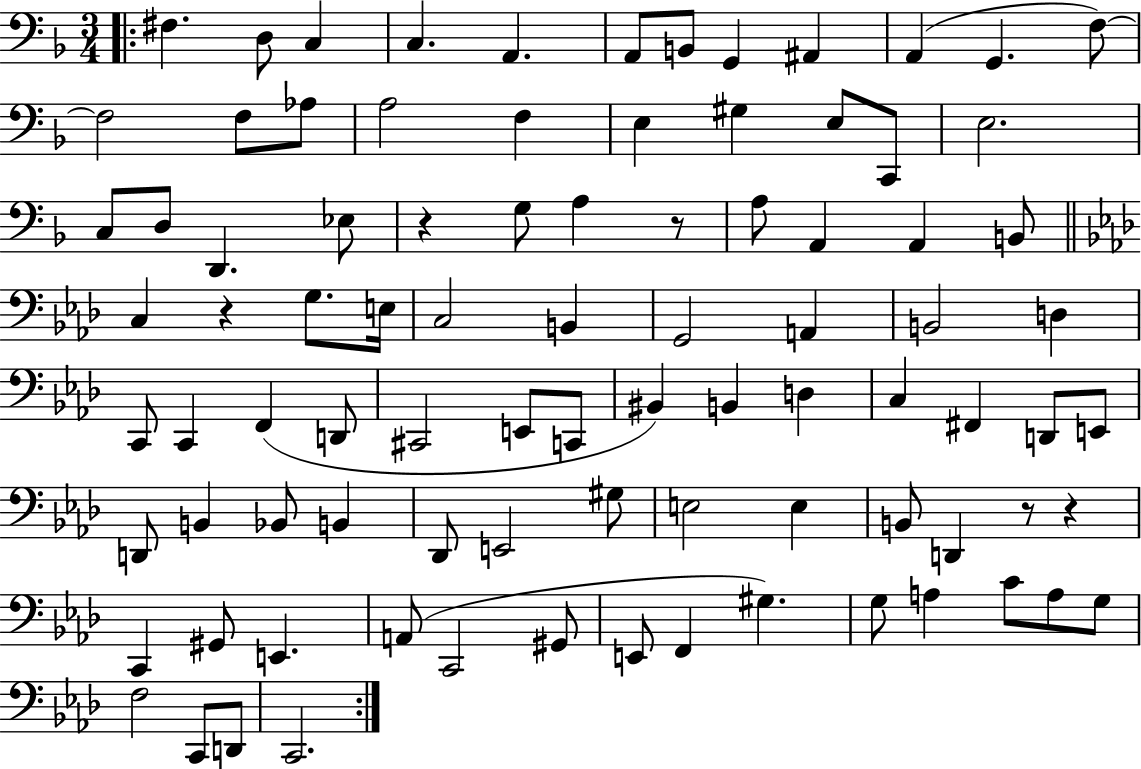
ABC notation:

X:1
T:
M:3/4
L:1/8
K:F clef=bass
|: ^F,3 D, C,2 | C,3 A,,3 | A,, =B,, G,,2 ^A,,2 | (A,,2 G,,3 F,-) |
F,4 F, _A, | A,4 F,2 | E,2 ^G,2 E, C,, | E,6 |
C, D, D,,3 _E, | z2 G, A,2 z | A, A,,2 A,,2 =B,, ||
K:Ab clef=bass
C,2 z2 G,3/2 =E,/2 | C,4 =B,,2 | G,,4 =A,,2 | =B,,4 =D,2 |
C,, C,,2 (F,,2 =D,, | ^C,,4 =E,, =C,, | ^B,,2) =B,,2 =D,2 | C,2 ^F,,2 =D,, =E,, |
=D,, =B,,2 _B,, =B,,2 | D,, =E,,4 ^G, | =E,4 =E,2 | =B,, =D,,2 z z2 |
C,,2 ^G,, =E,,3 | (=A,, C,,4 ^G,, | =E,, F,,2 ^G,3) | G, =A,2 C =A, G, |
F,4 C,, =D,, | C,,6 :|